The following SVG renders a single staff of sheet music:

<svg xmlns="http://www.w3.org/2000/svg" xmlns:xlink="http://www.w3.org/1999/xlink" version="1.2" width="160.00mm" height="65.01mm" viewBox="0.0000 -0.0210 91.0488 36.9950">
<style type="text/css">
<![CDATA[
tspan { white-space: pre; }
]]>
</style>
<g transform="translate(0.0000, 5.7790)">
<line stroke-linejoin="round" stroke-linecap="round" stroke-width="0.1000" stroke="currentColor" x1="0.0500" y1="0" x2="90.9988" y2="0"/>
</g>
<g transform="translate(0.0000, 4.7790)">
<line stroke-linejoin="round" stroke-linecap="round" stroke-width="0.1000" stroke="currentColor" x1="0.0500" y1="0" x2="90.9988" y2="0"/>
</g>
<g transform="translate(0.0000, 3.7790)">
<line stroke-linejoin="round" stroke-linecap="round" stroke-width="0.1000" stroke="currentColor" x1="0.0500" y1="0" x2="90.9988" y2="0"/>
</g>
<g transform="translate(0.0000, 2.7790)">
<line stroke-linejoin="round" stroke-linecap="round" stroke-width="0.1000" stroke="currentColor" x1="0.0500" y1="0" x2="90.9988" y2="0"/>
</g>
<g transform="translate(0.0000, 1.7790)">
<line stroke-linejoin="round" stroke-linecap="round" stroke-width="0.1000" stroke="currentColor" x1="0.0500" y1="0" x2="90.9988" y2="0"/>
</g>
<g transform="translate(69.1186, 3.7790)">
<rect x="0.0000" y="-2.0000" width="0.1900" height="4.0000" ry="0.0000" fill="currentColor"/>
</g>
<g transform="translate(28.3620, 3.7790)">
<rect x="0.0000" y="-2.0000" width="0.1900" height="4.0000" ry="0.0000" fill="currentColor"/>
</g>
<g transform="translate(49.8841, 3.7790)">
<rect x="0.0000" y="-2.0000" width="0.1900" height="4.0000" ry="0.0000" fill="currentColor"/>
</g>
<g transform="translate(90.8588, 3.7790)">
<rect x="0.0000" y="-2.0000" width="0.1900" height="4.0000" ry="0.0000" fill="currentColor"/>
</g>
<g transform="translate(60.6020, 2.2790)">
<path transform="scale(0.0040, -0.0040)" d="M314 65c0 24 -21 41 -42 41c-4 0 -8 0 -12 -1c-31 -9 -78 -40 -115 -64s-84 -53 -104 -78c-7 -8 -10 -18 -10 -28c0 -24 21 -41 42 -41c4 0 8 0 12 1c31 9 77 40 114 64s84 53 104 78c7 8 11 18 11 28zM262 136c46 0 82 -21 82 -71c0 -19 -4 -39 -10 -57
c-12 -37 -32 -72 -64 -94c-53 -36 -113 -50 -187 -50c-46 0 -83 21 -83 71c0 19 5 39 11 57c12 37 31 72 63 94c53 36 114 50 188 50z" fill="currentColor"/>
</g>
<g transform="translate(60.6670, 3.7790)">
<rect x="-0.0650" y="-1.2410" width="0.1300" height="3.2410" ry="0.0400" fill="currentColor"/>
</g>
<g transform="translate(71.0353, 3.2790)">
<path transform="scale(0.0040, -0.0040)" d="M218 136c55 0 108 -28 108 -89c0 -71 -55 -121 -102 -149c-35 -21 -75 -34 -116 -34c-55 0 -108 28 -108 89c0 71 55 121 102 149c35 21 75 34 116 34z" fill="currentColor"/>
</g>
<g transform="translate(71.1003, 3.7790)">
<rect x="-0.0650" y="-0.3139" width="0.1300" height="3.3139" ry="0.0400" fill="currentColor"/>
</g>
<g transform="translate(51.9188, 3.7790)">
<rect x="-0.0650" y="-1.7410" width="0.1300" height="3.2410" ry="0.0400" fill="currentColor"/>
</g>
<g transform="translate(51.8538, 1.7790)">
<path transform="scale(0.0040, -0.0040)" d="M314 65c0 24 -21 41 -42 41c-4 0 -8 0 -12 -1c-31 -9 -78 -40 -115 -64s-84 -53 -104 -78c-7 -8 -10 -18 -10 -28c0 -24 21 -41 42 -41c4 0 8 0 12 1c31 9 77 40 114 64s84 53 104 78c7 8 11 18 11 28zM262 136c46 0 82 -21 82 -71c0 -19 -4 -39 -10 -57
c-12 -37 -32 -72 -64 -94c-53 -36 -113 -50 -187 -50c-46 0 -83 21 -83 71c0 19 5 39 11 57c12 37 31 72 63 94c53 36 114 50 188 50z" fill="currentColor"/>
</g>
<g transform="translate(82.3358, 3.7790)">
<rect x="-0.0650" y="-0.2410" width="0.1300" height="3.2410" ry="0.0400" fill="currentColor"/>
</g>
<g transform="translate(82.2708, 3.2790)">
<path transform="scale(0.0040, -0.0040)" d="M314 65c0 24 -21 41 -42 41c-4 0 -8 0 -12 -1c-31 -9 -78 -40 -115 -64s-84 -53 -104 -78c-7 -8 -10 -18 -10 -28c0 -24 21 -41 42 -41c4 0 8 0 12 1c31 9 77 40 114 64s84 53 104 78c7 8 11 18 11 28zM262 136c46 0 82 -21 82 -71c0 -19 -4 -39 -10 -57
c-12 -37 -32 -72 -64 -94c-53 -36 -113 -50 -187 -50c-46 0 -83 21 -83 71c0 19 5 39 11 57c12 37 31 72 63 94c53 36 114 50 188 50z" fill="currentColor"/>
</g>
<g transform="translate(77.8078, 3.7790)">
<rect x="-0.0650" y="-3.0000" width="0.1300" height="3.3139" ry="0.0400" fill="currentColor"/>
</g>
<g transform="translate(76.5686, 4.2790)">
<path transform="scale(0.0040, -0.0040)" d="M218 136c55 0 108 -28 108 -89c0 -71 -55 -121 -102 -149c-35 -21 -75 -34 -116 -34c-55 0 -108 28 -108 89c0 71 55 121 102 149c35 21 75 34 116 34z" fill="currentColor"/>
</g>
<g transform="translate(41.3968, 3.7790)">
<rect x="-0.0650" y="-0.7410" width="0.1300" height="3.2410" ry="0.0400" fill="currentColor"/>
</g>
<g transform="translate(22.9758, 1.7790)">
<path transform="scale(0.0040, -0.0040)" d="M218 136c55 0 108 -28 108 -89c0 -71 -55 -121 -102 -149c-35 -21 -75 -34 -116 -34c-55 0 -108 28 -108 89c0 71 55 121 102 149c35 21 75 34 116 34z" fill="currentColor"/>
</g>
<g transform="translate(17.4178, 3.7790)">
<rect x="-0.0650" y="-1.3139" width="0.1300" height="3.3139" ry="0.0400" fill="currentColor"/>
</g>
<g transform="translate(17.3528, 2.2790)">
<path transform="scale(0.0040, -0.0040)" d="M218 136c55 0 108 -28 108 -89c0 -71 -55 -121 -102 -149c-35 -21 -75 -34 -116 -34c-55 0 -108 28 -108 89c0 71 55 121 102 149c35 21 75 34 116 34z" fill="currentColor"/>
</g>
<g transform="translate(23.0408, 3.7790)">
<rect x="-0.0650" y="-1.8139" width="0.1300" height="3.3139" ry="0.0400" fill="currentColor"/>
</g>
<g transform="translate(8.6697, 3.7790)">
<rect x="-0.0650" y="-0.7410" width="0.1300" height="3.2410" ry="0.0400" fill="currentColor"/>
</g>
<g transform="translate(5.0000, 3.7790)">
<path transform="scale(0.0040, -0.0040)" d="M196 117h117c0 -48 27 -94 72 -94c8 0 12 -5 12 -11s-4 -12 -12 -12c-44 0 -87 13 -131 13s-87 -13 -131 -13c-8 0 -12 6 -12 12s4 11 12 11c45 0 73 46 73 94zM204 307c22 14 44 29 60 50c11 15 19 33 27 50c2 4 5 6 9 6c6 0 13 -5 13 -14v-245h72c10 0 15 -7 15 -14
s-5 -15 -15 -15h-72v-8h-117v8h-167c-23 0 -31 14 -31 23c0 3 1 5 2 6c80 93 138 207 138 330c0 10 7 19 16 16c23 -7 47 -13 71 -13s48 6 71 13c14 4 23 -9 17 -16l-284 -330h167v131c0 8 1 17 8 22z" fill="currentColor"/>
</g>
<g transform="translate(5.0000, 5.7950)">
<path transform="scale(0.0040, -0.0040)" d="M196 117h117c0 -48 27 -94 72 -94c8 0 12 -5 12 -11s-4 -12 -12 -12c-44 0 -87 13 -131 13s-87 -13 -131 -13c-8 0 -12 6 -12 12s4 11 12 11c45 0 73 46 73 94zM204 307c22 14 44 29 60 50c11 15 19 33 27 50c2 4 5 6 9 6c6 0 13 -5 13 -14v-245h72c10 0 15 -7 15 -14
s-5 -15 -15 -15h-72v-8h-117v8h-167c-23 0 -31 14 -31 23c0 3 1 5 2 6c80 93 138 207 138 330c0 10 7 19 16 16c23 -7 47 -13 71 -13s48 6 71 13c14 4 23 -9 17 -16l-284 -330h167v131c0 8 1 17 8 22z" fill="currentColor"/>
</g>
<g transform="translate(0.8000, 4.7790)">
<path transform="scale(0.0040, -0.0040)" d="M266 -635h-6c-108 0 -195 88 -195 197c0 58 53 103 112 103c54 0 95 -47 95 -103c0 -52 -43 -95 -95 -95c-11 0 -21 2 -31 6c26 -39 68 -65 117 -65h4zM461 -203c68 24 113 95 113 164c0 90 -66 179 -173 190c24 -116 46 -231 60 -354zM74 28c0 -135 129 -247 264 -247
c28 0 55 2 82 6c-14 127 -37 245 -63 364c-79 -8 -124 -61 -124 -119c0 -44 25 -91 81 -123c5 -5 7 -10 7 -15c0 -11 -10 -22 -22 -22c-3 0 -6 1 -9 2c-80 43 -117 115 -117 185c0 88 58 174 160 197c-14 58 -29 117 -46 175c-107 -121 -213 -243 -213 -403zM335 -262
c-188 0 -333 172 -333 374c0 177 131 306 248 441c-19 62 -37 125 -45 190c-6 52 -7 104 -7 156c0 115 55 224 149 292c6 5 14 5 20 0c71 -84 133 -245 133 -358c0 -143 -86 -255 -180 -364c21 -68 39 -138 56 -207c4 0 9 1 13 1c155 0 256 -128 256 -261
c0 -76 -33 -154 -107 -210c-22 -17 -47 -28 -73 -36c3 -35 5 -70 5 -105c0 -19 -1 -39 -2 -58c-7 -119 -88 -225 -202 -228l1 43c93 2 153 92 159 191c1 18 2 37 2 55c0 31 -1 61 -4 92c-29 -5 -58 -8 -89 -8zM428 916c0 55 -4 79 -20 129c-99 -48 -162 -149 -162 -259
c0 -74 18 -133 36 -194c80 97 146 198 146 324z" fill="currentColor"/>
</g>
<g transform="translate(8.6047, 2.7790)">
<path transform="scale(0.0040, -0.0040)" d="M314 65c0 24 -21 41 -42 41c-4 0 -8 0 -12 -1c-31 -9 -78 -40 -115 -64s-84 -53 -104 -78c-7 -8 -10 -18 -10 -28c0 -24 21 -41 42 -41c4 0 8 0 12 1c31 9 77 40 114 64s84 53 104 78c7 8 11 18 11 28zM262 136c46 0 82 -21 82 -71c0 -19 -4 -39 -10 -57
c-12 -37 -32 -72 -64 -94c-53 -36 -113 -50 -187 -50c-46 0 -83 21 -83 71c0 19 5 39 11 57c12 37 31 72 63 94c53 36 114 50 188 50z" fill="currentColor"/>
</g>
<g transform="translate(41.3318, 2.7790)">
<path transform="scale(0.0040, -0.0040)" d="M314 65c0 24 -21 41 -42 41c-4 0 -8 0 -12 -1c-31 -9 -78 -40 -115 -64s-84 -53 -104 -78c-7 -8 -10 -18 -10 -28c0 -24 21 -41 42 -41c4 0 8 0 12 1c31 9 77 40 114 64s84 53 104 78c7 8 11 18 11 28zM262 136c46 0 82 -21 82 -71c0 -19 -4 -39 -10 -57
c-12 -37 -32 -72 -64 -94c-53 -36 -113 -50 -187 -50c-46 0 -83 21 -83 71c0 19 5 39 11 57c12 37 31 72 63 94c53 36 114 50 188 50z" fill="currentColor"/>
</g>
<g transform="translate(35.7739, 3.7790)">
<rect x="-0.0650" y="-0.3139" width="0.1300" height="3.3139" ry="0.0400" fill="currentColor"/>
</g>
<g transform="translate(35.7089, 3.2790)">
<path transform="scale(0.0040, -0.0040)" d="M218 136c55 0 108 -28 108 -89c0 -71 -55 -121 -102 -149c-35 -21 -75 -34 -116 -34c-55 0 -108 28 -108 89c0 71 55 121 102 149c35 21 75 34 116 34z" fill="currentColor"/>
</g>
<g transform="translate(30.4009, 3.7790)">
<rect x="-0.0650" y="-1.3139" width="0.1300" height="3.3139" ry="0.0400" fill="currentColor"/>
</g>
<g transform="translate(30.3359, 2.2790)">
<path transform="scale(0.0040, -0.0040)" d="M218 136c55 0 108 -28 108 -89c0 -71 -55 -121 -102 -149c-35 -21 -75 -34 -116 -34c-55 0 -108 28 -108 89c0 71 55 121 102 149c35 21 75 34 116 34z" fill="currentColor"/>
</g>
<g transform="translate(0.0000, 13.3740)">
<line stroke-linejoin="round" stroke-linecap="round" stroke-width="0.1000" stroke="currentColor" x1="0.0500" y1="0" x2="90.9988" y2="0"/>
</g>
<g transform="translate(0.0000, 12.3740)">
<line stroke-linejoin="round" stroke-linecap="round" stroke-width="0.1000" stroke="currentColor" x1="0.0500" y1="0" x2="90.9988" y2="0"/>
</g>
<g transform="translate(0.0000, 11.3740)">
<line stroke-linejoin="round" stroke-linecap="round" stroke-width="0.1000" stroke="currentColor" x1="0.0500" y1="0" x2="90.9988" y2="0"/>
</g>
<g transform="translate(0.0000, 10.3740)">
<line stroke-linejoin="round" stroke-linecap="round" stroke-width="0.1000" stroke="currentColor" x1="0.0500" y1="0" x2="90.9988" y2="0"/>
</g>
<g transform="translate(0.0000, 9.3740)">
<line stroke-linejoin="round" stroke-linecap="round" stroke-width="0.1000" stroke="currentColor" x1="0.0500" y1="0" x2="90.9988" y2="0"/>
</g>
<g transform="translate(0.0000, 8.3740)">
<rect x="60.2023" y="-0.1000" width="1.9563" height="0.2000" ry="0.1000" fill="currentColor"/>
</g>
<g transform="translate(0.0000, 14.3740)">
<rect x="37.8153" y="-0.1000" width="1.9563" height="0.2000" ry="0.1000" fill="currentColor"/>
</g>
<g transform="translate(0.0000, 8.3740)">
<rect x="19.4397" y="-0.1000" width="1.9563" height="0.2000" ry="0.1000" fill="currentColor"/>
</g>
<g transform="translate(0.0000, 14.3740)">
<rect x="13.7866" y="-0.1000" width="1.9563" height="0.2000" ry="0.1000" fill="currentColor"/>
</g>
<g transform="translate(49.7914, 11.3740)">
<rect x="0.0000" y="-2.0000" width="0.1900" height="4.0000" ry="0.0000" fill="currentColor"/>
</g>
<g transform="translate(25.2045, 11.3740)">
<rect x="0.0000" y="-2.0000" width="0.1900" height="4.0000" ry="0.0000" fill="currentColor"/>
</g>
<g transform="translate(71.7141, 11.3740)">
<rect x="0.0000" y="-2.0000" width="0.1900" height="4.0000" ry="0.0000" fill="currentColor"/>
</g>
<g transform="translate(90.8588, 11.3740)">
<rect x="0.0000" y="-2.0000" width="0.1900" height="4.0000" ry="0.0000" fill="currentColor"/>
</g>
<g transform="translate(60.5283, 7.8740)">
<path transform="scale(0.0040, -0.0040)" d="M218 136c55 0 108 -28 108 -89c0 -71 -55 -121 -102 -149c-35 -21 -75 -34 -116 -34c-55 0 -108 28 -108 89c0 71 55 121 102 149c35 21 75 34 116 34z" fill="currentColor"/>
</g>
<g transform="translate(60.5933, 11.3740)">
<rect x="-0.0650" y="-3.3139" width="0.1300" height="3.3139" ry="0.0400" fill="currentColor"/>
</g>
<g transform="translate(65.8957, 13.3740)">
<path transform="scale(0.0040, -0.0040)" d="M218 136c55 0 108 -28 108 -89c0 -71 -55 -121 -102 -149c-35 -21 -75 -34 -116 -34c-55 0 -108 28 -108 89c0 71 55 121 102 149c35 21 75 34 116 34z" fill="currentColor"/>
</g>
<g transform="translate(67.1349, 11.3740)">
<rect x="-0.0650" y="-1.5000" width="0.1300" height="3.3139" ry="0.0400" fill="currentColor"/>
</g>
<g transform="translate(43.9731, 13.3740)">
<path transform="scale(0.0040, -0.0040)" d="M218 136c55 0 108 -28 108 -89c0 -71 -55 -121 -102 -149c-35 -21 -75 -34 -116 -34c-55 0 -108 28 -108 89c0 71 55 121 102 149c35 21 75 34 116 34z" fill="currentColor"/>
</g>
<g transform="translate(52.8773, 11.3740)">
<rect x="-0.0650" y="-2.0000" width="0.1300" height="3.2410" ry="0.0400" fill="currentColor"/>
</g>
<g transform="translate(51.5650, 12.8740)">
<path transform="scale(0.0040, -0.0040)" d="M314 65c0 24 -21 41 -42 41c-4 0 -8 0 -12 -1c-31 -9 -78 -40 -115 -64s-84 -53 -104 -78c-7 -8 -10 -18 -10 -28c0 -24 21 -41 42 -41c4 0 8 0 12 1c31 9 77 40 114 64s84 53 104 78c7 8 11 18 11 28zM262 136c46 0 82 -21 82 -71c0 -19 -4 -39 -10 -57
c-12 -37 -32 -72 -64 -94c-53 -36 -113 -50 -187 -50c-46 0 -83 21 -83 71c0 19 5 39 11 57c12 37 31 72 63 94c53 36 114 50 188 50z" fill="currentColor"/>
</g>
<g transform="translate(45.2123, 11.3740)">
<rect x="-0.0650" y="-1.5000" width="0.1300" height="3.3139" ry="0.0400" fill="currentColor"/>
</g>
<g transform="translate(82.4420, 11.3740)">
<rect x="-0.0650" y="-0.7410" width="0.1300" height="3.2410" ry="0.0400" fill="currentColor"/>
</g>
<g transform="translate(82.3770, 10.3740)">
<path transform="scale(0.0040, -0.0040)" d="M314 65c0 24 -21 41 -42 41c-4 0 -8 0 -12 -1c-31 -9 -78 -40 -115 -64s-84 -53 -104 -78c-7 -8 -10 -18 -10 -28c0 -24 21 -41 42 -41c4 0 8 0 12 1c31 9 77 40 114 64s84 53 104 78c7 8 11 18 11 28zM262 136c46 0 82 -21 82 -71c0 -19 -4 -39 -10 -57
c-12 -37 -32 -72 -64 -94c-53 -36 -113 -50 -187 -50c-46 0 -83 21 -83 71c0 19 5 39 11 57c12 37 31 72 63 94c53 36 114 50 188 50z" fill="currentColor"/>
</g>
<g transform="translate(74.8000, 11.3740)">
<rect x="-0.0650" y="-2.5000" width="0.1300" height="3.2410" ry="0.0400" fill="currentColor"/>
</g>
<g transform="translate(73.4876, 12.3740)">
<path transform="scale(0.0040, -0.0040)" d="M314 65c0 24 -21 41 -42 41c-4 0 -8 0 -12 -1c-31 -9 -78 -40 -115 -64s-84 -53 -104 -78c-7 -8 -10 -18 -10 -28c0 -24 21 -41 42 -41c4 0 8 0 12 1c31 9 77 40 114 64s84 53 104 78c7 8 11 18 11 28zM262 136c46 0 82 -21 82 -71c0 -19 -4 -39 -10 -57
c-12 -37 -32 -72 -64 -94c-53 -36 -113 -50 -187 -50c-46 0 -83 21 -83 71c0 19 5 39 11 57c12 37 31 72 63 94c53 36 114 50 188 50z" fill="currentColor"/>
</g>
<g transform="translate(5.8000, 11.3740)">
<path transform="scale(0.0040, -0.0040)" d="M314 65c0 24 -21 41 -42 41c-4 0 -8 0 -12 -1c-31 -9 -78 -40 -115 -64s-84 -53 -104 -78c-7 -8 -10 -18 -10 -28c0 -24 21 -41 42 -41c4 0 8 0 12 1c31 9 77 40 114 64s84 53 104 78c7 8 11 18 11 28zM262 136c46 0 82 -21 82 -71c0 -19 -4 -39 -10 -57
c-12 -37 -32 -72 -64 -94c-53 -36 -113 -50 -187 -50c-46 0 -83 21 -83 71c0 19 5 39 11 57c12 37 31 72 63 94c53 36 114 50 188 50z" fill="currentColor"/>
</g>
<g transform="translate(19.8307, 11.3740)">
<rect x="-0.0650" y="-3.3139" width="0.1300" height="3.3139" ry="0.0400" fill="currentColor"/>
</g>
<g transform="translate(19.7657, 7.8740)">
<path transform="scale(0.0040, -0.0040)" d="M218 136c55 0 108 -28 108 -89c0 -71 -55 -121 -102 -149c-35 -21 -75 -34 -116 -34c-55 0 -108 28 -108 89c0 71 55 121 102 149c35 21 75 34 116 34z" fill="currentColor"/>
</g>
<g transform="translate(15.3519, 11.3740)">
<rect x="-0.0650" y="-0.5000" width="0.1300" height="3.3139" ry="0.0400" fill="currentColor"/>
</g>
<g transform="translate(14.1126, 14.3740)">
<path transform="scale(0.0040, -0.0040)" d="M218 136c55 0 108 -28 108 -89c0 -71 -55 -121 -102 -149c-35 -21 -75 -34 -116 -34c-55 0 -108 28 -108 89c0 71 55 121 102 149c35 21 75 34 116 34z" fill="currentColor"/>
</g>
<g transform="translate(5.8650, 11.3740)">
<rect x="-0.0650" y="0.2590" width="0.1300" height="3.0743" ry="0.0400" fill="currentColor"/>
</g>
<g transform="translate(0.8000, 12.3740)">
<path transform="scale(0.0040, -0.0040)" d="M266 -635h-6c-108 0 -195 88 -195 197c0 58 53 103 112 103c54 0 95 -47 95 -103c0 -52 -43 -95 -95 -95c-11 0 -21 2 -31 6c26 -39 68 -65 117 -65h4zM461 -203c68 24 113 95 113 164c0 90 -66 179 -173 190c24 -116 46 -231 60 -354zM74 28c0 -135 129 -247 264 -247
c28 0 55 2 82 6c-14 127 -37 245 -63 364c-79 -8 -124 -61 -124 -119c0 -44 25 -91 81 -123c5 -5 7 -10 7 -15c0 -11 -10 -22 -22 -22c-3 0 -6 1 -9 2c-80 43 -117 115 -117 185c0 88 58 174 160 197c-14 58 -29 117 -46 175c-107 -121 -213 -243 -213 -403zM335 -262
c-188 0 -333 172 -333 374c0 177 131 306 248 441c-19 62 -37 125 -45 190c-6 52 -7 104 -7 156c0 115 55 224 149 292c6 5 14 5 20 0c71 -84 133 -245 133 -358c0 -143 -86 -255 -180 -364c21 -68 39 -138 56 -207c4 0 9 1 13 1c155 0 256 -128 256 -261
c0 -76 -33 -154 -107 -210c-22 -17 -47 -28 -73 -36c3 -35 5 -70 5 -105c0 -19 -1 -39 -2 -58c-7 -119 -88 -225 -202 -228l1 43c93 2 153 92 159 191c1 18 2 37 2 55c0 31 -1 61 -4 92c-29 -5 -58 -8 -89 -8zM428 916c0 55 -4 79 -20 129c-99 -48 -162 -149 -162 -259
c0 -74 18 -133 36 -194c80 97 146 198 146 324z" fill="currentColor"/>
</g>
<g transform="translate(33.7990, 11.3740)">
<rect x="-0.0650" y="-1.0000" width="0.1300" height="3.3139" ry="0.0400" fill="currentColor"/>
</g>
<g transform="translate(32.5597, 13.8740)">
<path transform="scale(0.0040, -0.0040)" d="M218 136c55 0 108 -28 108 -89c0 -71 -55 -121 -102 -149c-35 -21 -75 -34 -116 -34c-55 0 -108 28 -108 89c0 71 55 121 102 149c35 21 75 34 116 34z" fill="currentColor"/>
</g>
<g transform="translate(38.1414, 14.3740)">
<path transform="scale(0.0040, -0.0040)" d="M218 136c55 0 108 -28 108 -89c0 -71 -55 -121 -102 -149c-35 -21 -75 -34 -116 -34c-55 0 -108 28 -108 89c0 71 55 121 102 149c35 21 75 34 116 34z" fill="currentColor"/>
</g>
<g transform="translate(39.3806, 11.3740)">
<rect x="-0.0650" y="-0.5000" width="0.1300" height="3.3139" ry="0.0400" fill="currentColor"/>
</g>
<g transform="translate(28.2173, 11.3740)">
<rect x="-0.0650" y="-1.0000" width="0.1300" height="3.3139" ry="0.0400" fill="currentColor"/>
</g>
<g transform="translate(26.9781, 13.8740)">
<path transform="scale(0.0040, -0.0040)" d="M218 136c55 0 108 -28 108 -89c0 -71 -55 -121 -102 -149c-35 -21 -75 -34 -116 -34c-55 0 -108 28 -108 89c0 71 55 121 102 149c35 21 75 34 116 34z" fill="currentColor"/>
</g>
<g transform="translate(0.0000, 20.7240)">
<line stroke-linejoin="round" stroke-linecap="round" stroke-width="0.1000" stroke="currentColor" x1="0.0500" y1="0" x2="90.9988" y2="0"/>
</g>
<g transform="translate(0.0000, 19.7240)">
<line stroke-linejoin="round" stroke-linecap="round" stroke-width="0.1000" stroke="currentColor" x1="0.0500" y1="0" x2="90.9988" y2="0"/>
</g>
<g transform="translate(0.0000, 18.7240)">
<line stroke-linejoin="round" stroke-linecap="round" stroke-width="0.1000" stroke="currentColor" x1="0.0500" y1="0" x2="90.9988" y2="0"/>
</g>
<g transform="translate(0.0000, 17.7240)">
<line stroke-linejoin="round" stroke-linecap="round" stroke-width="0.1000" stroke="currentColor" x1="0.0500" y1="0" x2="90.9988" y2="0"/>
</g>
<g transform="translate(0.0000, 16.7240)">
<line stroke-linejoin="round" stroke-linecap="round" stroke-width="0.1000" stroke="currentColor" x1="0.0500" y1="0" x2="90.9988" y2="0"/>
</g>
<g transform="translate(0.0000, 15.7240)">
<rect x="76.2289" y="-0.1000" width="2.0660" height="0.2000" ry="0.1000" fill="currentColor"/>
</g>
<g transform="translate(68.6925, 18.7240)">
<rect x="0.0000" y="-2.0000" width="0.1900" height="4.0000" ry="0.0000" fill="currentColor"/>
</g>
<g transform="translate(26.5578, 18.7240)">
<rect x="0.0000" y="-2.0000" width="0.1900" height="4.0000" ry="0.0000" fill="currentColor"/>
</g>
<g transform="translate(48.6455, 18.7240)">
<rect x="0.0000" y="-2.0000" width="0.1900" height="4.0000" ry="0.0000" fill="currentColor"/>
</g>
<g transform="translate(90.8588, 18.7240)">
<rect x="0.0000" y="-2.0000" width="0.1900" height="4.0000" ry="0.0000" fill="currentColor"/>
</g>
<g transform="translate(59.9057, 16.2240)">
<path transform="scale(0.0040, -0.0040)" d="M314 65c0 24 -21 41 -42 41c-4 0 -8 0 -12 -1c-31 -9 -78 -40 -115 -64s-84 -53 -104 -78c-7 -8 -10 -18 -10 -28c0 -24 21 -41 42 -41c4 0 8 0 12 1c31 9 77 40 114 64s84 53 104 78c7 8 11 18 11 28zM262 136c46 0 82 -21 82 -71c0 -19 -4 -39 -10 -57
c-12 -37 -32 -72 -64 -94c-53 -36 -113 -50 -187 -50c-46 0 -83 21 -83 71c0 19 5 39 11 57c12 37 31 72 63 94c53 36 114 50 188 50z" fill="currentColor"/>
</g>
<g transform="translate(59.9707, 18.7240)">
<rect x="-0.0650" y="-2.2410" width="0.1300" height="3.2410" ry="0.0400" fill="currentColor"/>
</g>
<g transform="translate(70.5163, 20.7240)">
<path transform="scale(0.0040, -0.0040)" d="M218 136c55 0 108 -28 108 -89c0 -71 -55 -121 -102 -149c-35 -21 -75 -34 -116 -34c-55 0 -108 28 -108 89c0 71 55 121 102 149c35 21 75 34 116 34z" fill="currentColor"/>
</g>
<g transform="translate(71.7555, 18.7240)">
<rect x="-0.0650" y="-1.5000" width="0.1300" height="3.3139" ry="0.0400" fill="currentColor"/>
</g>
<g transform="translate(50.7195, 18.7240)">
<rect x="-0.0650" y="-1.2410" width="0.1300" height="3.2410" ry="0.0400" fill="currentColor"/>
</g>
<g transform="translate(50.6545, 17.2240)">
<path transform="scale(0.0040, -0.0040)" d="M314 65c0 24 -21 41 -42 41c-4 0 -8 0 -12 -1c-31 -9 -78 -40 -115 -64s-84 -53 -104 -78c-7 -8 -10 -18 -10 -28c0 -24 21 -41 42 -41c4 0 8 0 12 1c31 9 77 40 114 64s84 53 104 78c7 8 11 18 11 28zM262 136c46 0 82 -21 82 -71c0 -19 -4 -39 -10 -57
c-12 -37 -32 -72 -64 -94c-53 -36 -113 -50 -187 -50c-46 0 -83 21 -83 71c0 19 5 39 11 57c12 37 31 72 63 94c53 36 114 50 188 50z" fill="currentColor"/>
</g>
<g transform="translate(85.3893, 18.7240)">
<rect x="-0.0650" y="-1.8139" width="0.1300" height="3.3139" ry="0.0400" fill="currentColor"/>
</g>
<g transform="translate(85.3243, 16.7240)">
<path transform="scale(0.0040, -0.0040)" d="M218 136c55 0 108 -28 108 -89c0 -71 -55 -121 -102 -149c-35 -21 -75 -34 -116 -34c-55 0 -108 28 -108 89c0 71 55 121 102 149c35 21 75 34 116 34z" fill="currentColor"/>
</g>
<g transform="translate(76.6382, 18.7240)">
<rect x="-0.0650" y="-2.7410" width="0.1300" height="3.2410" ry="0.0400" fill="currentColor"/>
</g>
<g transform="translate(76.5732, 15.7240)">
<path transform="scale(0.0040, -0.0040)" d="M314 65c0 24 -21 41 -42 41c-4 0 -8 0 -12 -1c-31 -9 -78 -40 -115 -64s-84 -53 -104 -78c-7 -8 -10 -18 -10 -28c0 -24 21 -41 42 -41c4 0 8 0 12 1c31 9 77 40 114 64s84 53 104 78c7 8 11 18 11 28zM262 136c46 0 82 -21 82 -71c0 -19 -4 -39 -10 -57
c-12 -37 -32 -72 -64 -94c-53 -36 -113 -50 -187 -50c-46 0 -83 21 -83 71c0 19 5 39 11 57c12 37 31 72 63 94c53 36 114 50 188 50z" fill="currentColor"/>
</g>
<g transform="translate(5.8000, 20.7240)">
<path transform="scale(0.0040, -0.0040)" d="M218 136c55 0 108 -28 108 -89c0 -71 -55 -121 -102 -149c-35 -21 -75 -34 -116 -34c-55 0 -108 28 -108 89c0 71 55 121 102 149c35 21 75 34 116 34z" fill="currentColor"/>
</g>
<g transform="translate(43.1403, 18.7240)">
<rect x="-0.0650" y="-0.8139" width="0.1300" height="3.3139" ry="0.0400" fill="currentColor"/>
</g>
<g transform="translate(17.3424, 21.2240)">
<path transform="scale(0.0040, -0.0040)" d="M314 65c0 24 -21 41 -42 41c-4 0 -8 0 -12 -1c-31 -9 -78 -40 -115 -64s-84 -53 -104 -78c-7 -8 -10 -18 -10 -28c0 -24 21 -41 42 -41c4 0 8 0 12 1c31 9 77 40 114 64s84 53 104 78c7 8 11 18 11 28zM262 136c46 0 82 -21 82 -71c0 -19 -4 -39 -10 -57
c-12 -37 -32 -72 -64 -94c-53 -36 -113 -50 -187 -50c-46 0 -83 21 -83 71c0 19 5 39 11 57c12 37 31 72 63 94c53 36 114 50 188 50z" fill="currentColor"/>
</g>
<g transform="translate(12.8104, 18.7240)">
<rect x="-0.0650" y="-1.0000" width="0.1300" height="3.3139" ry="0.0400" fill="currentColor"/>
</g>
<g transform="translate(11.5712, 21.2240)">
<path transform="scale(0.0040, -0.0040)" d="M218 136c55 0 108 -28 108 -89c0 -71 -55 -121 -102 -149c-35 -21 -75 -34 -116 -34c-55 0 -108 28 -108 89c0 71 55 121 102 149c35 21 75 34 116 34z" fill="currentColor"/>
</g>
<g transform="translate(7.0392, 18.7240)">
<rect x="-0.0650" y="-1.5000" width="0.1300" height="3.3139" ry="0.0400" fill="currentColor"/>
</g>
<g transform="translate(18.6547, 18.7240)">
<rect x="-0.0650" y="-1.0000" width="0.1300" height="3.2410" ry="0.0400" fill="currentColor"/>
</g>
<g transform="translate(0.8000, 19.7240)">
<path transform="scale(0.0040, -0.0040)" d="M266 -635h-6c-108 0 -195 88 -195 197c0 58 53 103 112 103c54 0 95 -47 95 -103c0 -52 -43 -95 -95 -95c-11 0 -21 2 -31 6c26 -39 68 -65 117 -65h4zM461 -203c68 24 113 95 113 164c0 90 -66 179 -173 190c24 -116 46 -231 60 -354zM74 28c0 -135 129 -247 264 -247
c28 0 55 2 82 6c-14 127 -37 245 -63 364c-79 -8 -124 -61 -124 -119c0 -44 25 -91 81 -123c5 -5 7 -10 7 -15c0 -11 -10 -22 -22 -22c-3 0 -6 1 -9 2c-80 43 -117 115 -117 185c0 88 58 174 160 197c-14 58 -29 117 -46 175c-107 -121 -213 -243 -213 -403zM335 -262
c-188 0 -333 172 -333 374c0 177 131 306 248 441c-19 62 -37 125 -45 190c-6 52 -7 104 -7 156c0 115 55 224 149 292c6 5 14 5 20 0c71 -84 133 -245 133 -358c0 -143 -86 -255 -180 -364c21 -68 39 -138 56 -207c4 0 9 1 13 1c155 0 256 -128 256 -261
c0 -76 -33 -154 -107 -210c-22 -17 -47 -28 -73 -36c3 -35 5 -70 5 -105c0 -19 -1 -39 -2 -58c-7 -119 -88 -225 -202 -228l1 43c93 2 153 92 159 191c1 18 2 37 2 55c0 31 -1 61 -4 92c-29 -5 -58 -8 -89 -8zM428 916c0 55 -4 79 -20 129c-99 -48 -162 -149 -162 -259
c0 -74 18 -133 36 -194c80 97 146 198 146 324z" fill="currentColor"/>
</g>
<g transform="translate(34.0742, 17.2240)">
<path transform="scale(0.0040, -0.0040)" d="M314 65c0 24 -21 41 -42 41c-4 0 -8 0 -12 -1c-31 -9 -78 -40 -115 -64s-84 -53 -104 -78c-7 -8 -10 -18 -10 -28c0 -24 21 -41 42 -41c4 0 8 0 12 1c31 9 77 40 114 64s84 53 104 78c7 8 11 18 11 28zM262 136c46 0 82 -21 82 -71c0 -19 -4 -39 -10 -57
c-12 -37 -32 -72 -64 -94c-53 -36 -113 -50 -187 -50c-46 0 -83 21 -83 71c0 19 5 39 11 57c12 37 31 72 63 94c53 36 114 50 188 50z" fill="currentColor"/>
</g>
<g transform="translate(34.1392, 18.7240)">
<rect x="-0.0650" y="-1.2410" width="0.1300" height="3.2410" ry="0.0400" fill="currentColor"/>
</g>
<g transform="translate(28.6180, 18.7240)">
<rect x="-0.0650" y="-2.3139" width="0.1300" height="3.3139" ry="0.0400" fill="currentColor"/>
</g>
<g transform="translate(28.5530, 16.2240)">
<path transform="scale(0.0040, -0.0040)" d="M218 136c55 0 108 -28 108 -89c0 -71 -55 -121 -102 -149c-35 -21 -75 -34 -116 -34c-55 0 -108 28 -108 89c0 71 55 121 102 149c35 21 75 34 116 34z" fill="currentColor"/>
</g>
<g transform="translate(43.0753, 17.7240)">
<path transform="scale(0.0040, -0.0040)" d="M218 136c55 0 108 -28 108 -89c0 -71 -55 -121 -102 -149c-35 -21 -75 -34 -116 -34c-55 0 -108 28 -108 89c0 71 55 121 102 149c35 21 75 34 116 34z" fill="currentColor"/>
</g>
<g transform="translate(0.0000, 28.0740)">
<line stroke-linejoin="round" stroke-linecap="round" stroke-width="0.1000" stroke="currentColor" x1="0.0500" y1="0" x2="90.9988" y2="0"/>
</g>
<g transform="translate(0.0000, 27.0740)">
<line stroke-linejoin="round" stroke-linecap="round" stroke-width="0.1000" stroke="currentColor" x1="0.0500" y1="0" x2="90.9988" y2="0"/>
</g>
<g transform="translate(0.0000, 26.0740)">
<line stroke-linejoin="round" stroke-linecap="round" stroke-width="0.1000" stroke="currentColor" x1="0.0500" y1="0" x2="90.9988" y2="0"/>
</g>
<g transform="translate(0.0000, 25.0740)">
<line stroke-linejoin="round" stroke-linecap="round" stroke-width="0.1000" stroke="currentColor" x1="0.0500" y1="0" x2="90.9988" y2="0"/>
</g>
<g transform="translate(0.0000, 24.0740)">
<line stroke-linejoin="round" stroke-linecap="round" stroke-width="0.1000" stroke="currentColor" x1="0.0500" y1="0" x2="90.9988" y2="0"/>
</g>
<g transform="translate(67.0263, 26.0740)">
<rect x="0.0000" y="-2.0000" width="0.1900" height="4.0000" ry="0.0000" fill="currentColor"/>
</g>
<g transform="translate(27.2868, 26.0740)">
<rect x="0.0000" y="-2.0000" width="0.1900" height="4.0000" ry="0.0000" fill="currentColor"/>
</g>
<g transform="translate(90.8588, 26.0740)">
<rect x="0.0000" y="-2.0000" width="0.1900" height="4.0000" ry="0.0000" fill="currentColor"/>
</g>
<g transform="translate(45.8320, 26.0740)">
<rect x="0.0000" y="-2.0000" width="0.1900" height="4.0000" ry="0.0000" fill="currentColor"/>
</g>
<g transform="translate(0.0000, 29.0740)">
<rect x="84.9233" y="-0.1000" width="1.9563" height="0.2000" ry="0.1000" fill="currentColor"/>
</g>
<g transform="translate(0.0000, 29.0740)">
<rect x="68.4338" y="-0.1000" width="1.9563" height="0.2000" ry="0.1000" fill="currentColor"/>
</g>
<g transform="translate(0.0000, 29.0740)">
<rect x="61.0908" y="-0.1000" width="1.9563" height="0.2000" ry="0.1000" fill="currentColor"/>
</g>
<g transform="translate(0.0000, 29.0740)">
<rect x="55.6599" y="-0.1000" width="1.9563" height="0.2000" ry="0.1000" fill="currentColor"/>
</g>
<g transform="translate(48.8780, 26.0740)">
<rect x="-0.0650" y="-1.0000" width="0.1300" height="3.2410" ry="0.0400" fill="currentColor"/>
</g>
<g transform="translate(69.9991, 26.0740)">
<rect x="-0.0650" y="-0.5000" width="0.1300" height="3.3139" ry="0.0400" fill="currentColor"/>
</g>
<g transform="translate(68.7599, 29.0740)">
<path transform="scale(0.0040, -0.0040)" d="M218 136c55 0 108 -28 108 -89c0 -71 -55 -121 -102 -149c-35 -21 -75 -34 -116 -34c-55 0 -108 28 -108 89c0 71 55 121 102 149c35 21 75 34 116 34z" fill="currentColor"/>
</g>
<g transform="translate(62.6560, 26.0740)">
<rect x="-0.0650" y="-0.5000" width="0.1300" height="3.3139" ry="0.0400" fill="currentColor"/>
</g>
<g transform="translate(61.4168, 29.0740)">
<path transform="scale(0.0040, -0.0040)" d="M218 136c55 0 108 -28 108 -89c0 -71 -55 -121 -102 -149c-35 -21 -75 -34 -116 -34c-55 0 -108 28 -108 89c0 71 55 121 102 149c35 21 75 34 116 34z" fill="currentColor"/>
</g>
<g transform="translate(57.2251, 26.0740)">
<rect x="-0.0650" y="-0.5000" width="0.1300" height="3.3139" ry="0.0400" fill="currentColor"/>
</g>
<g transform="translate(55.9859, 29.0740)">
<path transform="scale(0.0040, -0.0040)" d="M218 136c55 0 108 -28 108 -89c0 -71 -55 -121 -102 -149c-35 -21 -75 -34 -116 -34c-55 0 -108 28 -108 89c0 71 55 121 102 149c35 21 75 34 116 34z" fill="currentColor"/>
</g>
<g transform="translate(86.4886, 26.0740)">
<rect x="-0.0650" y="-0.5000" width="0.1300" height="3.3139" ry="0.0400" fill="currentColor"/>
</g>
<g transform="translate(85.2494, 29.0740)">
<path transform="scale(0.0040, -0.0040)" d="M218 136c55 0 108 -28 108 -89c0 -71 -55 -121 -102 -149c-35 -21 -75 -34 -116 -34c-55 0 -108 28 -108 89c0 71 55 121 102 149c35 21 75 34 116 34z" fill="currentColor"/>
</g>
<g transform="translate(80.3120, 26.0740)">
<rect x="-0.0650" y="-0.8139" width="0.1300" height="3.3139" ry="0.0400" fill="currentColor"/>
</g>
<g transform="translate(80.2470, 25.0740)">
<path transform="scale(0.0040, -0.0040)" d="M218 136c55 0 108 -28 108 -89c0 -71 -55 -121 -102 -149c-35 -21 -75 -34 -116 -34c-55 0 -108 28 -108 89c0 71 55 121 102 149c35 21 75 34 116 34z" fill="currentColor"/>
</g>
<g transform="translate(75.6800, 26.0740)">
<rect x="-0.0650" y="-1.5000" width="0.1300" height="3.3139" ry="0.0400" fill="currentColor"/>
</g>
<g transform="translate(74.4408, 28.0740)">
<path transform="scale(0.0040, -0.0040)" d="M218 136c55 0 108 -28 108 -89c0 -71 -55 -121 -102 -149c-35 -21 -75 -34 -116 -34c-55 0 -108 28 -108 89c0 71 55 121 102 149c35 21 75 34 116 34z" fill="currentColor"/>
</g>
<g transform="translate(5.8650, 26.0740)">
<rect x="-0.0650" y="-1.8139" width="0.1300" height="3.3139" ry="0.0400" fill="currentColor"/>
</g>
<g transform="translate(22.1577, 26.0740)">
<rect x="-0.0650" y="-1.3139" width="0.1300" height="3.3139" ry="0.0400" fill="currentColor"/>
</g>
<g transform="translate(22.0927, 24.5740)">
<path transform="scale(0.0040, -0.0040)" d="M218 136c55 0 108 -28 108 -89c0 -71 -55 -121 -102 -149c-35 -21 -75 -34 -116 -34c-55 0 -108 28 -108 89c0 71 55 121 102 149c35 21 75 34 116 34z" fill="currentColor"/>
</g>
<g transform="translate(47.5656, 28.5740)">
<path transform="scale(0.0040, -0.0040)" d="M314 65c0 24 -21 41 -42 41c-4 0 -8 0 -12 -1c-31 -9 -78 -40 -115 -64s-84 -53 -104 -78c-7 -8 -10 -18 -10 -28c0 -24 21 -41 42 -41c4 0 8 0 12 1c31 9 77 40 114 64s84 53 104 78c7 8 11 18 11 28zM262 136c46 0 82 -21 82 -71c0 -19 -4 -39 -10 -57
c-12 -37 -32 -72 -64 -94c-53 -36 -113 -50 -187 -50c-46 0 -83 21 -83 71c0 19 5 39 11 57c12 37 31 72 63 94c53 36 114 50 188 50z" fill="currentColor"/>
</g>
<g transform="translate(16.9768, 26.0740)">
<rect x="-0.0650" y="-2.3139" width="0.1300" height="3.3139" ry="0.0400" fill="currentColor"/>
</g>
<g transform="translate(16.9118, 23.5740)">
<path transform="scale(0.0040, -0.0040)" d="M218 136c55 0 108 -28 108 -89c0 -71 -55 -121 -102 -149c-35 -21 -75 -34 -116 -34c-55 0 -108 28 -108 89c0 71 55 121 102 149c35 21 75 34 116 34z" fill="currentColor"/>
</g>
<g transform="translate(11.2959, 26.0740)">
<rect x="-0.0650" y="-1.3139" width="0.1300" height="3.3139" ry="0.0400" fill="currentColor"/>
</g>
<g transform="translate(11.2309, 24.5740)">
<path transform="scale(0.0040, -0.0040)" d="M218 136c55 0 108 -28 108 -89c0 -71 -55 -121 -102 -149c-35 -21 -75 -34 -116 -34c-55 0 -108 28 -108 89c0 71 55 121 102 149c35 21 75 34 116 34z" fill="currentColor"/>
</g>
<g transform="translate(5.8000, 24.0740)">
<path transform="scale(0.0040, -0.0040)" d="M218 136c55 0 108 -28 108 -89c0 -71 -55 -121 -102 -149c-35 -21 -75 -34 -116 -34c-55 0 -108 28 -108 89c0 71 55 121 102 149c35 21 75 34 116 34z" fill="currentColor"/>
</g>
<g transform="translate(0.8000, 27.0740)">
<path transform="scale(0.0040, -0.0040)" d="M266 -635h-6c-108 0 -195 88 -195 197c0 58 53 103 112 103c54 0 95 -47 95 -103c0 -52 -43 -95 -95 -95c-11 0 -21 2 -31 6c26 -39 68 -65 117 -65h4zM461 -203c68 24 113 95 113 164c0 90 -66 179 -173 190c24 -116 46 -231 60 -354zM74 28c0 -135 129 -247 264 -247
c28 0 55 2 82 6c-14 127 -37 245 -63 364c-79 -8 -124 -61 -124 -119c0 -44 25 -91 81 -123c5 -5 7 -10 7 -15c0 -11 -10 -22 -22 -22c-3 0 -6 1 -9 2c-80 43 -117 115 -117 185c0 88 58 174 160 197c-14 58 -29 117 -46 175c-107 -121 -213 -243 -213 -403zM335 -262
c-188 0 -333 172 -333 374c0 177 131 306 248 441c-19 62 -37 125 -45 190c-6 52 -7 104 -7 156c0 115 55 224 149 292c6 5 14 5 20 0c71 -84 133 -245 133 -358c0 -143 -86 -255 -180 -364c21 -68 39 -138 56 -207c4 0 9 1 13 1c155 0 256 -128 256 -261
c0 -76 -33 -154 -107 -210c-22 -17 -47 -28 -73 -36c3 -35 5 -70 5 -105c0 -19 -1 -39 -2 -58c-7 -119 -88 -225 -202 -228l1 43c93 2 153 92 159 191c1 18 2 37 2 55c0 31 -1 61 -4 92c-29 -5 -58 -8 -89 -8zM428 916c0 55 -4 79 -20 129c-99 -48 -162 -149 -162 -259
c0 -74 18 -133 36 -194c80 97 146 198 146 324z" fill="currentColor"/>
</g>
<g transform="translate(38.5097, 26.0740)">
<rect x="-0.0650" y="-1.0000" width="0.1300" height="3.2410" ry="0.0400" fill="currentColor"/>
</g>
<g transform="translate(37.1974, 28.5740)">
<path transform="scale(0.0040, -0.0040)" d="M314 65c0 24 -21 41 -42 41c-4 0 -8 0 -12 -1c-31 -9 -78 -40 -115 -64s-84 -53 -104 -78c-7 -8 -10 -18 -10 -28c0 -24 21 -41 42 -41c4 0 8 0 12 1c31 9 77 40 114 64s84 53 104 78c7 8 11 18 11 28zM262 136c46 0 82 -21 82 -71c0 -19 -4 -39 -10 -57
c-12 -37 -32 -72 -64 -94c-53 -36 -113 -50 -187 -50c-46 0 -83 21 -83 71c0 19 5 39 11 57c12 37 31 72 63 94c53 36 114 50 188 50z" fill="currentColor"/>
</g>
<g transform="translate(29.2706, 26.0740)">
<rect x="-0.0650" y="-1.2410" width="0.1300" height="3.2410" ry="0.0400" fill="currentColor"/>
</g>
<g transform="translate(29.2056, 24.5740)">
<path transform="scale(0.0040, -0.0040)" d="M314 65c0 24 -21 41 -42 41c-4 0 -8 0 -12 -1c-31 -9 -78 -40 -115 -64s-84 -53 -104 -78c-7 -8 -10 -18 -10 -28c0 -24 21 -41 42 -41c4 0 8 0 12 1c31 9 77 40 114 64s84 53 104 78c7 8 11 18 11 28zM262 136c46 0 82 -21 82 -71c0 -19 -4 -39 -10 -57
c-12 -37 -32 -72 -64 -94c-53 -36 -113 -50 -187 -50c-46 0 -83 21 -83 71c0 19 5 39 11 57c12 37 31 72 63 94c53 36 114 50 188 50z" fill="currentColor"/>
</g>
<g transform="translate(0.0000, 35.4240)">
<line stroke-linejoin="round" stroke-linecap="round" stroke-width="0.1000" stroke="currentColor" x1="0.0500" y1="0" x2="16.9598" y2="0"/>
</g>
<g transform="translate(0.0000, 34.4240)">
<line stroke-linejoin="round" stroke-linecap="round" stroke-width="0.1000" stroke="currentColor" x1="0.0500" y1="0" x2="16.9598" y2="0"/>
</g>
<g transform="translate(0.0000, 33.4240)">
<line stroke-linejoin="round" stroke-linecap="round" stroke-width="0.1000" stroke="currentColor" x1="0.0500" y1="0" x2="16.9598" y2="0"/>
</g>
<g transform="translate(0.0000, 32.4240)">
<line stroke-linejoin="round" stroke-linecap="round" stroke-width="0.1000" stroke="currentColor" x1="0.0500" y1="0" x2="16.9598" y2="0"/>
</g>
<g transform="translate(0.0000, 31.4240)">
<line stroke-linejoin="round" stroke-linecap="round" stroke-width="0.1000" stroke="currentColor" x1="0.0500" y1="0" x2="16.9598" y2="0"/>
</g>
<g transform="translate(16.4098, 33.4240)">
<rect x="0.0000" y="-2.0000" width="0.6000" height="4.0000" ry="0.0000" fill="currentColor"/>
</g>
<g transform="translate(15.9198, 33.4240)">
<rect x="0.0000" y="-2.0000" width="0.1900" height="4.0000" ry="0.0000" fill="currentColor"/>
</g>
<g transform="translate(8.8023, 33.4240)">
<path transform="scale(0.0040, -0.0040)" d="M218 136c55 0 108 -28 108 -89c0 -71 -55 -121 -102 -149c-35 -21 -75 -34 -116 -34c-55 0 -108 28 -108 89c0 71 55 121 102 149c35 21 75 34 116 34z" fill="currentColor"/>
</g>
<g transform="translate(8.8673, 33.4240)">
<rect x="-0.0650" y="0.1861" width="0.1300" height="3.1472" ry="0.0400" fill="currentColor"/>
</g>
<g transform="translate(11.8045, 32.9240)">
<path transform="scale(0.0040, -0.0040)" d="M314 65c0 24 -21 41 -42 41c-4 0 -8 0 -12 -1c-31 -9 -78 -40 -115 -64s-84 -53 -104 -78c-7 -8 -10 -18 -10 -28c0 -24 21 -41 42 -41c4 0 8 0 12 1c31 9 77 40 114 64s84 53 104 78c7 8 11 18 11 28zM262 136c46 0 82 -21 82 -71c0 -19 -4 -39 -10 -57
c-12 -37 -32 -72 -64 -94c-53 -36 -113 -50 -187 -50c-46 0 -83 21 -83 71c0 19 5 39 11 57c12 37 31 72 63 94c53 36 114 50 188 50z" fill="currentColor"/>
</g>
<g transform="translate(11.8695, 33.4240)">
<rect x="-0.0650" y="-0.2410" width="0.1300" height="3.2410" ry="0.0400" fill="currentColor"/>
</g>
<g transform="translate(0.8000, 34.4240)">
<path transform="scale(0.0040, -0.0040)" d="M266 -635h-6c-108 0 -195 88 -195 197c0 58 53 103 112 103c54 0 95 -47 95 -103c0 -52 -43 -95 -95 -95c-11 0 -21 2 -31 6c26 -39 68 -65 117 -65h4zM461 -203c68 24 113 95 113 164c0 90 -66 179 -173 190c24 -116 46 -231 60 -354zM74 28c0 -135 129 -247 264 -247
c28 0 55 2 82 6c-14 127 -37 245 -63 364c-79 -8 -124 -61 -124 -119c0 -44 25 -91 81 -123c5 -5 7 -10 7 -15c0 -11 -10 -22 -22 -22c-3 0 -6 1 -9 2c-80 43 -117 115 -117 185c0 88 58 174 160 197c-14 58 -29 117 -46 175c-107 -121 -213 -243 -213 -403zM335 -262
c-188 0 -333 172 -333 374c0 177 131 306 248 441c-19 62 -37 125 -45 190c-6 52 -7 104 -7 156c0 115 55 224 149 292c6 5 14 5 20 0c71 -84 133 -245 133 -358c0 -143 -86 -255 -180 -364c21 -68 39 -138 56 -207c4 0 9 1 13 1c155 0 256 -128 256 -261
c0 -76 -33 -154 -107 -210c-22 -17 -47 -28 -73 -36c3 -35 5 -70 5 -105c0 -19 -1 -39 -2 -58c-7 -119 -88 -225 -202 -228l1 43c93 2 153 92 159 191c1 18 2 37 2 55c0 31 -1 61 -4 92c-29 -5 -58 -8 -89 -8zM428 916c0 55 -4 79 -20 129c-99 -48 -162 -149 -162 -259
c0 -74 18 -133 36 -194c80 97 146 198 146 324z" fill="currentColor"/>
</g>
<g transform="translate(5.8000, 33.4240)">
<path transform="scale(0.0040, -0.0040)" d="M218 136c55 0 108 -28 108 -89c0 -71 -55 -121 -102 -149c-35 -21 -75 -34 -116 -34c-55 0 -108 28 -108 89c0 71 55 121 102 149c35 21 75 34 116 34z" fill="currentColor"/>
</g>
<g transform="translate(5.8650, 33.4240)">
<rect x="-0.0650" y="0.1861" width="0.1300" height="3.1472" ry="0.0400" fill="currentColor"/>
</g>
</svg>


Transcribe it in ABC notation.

X:1
T:
M:4/4
L:1/8
K:C
d4 e2 f2 | e2 c2 d4 | f4 e4 | c2 A2 c4 |
B4 C2 b2 | D2 D2 C2 E2 | F4 b2 E2 | G4 d4 |
E2 D2 D4 | g2 e4 d2 | e4 g4 | E2 a4 f2 |
f2 e2 g2 e2 | e4 D4 | D4 C2 C2 | C2 E2 d2 C2 |
B2 B2 c4 |]